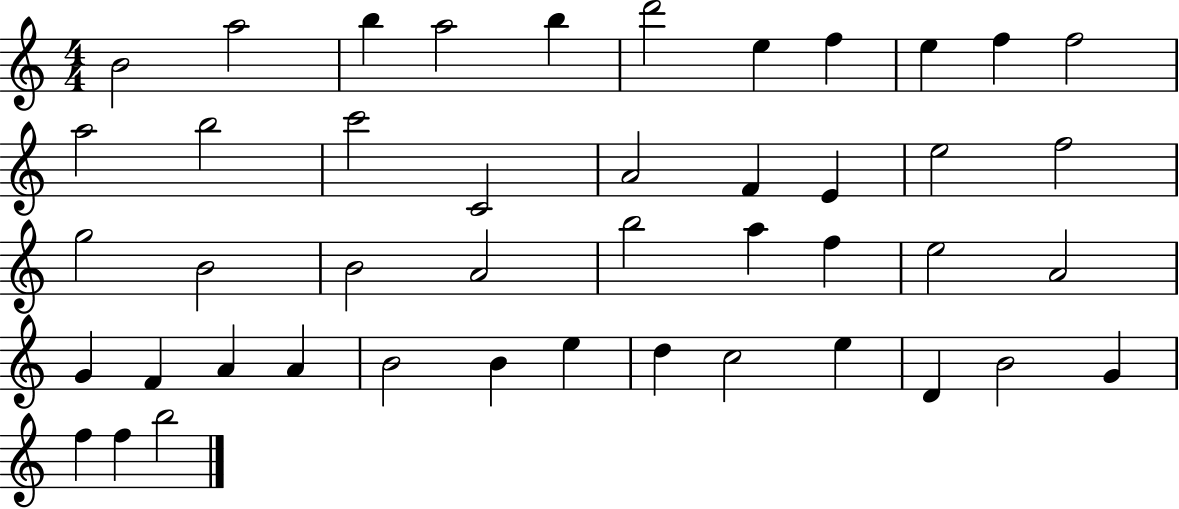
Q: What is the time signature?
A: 4/4